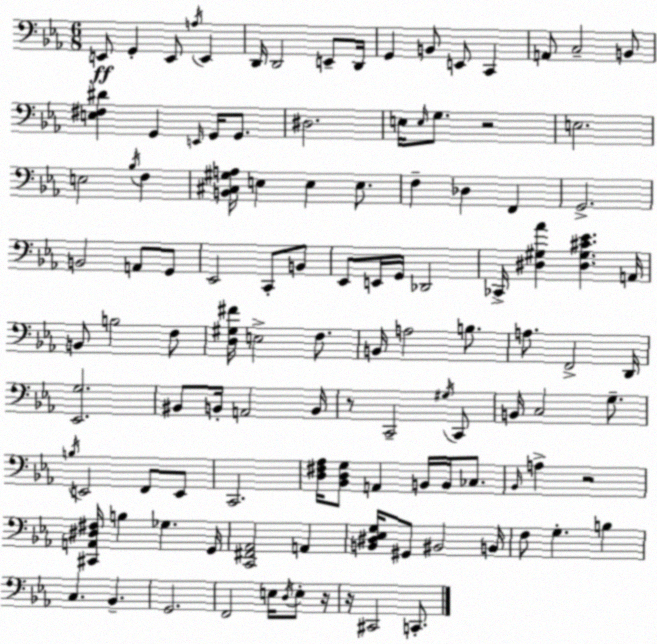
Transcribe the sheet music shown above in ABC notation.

X:1
T:
M:6/8
L:1/8
K:Eb clef=bass
!ff!=E,, .G,,2 =E,, {/=A,/2} =E,,2 | D,,/2 D,,4 !tenuto!=E,, D,,/2 | G,,2 =B,, =E,, C,,2 | =A,, !tenuto!C,4 =B,, |
[=E,^F,^D]2 G,,2 {=E,,/2} G,,/2 G,,3/2 | ^D,6 | =E,/2 {=E,/2} G,3/2 z4 | =E,6 |
=E,4 {/B,/2} F,2 | [=B,,^C,^G,=A,]/2 =E,2 =E,2 =E,3/2 | !tenuto!F,2 _D,2 F,,2 | !accent!G,,6 |
=B,,4 =A,, G,, | E,,4 .C,, =B,, | E,, =E,,/2 G,,/2 _D,,4 | !accent!_C,,/2 [^D,^G,A]2 [^D,^G,^CE]3 =A,,/2 |
=B,, =B,4 F, | [D,^G,^F]/2 !accent!=E,4 =F,3/2 | =B,,/2 =A,4 =B,3/2 | =A,3/2 !accent!F,,4 D,,/2 |
[E,,G,]6 | ^B,, .=B,,/2 =A,,4 =B,,/2 | z !tenuto!C,,4 {/^G,/2} C,, | =B,,/2 C,4 !tenuto!G,3/2 |
{/=B,/2} =E,,4 F,, =E,, | C,,6 | [D,^F,A,]/2 [B,,D,G,] =A,,2 =B,,/2 =B,,/2 _C,3/2 | {B,,/2} !accent!=A,2 z4 |
[^C,,=A,,^D,^F,]/2 =B,2 _G,3 =G,,/2 | [C,,^F,,A,,]4 =A,,2 | [=B,,^D,E,G,]/2 ^G,, ^B,,4 =B,,/2 | F, .G,3 =B,2 |
C,3 !tenuto!B,,3 | G,,6 | F,,4 =E,/2 {/D,/2} .=E, z/2 | z/2 ^C,,4 .=C,,3/2 |]